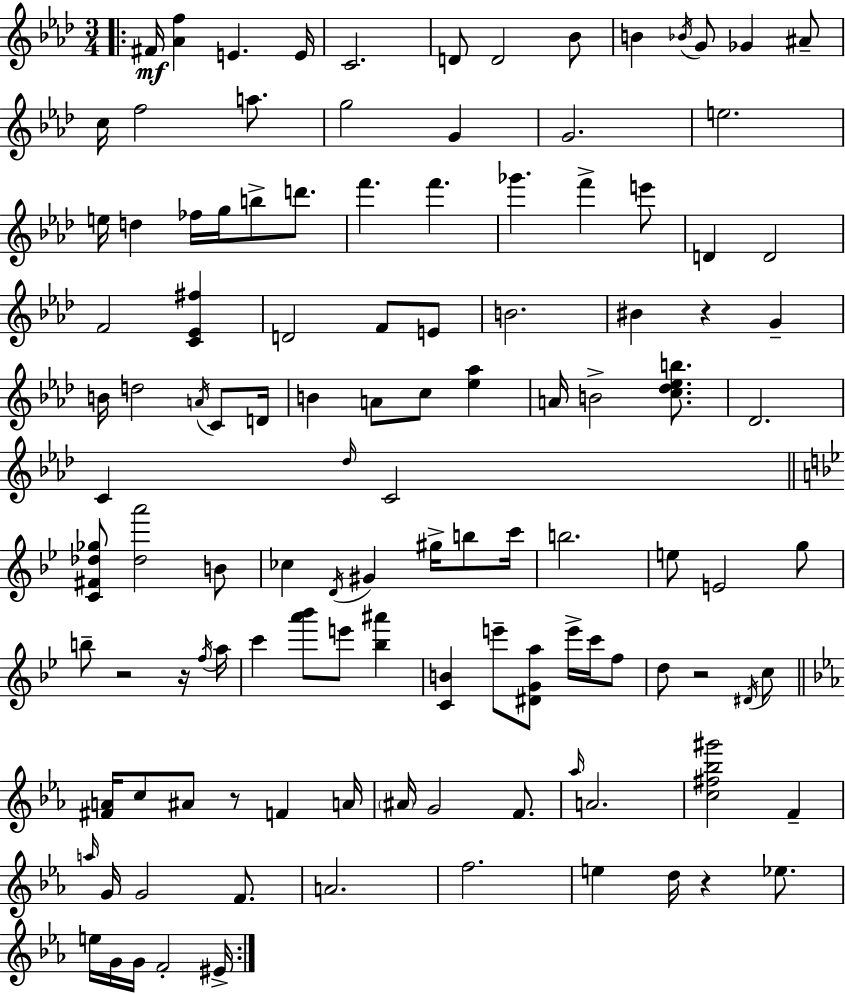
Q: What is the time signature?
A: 3/4